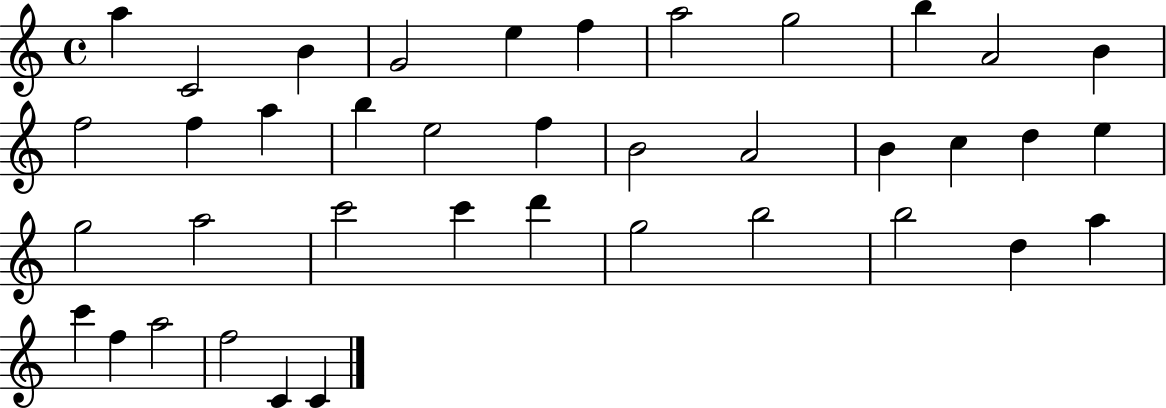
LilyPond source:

{
  \clef treble
  \time 4/4
  \defaultTimeSignature
  \key c \major
  a''4 c'2 b'4 | g'2 e''4 f''4 | a''2 g''2 | b''4 a'2 b'4 | \break f''2 f''4 a''4 | b''4 e''2 f''4 | b'2 a'2 | b'4 c''4 d''4 e''4 | \break g''2 a''2 | c'''2 c'''4 d'''4 | g''2 b''2 | b''2 d''4 a''4 | \break c'''4 f''4 a''2 | f''2 c'4 c'4 | \bar "|."
}